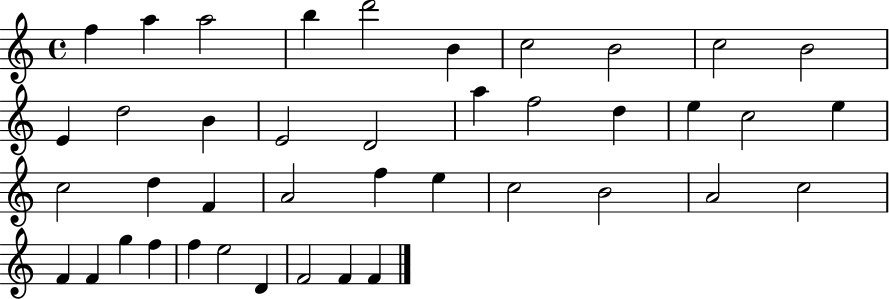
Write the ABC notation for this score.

X:1
T:
M:C
L:1/8
K:C
f2 a2 a4 | b2 d'4 B2 | c4 B4 | c4 B4 |
E2 d4 B2 | E4 D4 | a2 f4 d2 | e2 c4 e2 |
c4 d2 F2 | A4 f2 e2 | c4 B4 | A4 c4 |
F2 F2 g2 f2 | f2 e4 D2 | F4 F2 F2 |]